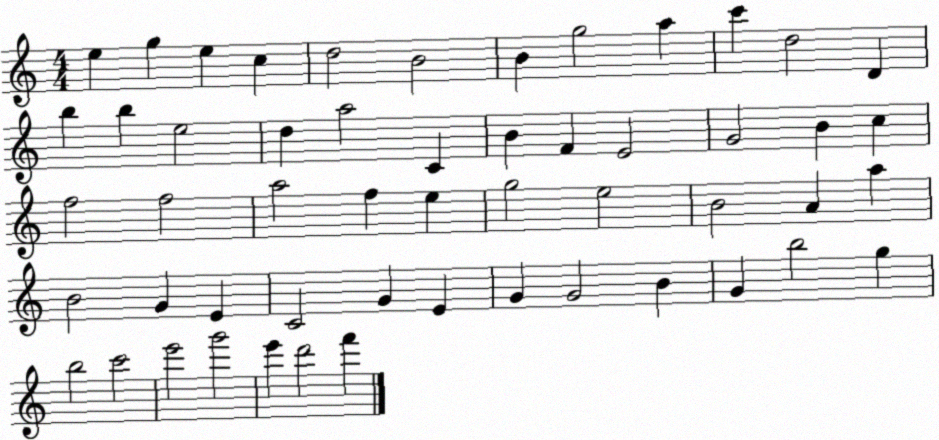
X:1
T:
M:4/4
L:1/8
K:C
e2 g2 e2 c2 | d4 B4 | B2 g4 a2 | c'2 d4 D2 |
b2 b2 e4 | d2 a4 C2 | B2 F2 E4 | G4 B2 c2 |
f4 f4 | a4 f2 e2 | g4 e4 | B4 A2 a2 |
B4 G2 E2 | C4 G2 E2 | G2 G4 B2 | G2 b4 g2 |
b4 c'4 | e'4 g'4 | e'2 d'4 f'2 |]